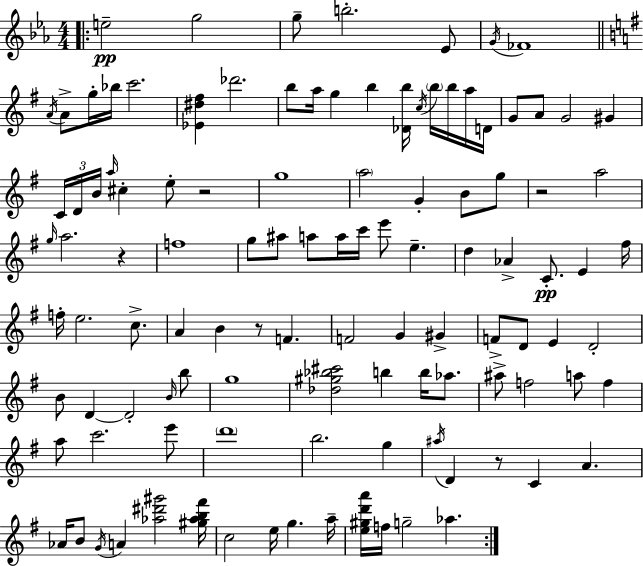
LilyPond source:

{
  \clef treble
  \numericTimeSignature
  \time 4/4
  \key ees \major
  \repeat volta 2 { \bar ".|:" e''2--\pp g''2 | g''8-- b''2.-. ees'8 | \acciaccatura { g'16 } fes'1 | \bar "||" \break \key e \minor \acciaccatura { a'16 } a'8-> g''16-. bes''16 c'''2. | <ees' dis'' fis''>4 des'''2. | b''8 a''16 g''4 b''4 <des' b''>16 \acciaccatura { c''16 } \parenthesize b''16 b''16 a''16 d'16 | g'8 a'8 g'2 gis'4 | \break \tuplet 3/2 { c'16 d'16 b'16 } \grace { a''16 } cis''4-. e''8-. r2 | g''1 | \parenthesize a''2 g'4-. b'8 g''8 | r2 a''2 | \break \grace { g''16 } a''2. r4 | f''1 | g''8 ais''8 a''8 a''16 c'''16 e'''8 e''4.-- | d''4 aes'4-> c'8.-.\pp e'4 fis''16 | \break f''16-. e''2. c''8.-> | a'4 b'4 r8 f'4. | f'2 g'4 gis'4-> | f'8-> d'8 e'4 d'2-. | \break b'8 d'4~ d'2-. \grace { b'16 } b''8 | g''1 | <des'' gis'' bes'' cis'''>2 b''4 b''16 aes''8. | ais''8-> f''2 a''8 f''4 | \break a''8 c'''2. e'''8 | \parenthesize d'''1 | b''2. g''4 | \acciaccatura { ais''16 } d'4 r8 c'4 a'4. | \break aes'16 b'8 \acciaccatura { g'16 } a'4 <aes'' dis''' gis'''>2 <gis'' aes'' b'' fis'''>16 | c''2 e''16 g''4. a''16-- | <e'' gis'' d''' a'''>16 f''16 g''2-- aes''4. | }
}